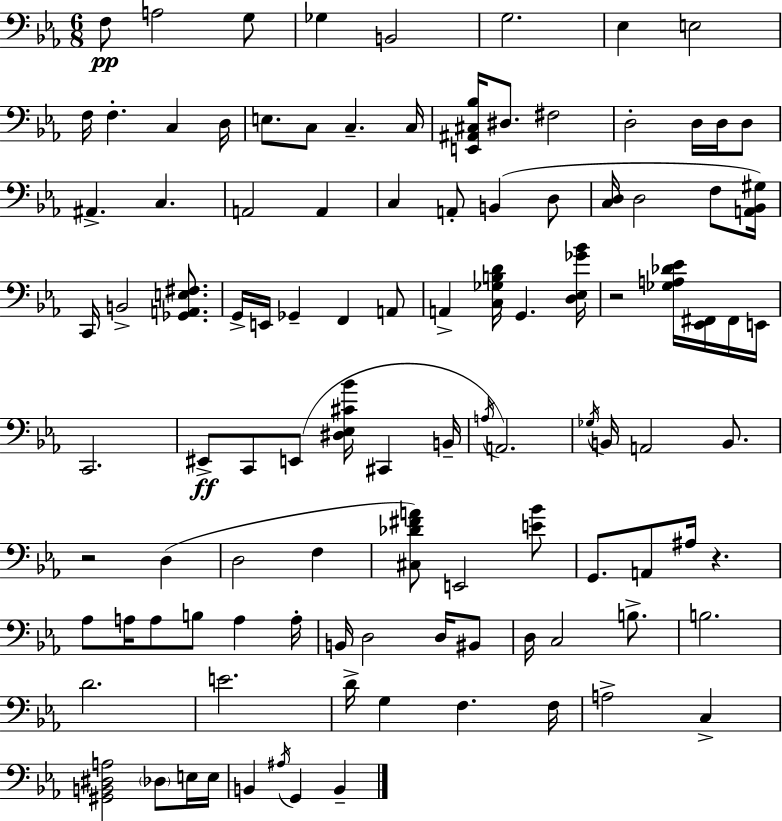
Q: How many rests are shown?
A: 3